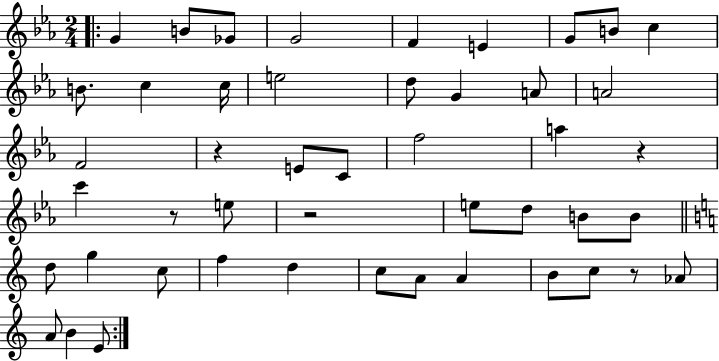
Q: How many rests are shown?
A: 5